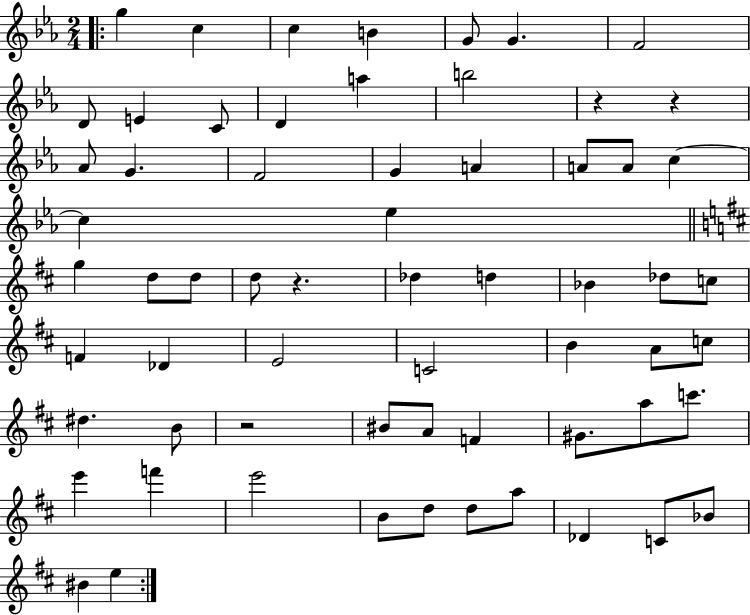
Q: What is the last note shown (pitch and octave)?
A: E5